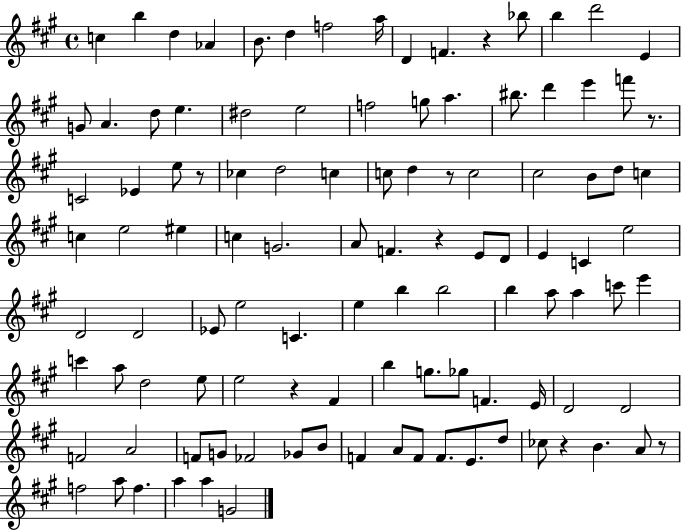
X:1
T:
M:C
L:1/8
K:A
=c2 b2 d2 _A2 | B3/2 d2 =f4 a/2 | D2 =F3 z2 _b | b2 d'4 E2 |
=G A3 d e3 | ^d4 e4 | =f4 =g a3 | ^b3/2 d'2 e'2 =f' z3/2 |
=C4 _E2 =e z | _c2 d4 =c2 | =c d2 z =c4 | c4 B d =c2 |
=c2 e4 ^e2 | =c2 =G6 | A =F3 z2 E D | E2 =C2 e4 |
D4 D4 | _E =e4 =C3 | e2 b2 b4 | b2 a a2 =c' e'2 |
=c'2 a d4 e | e4 z2 F2 | b2 =g3/2 _g =F3 E/2 | D4 D4 |
=F4 A4 | =F =G _F4 _G B | =F2 A =F =F3/2 E3/2 d | _c z2 B3 A z |
=f4 a =f3 | a2 a2 =G4 |]